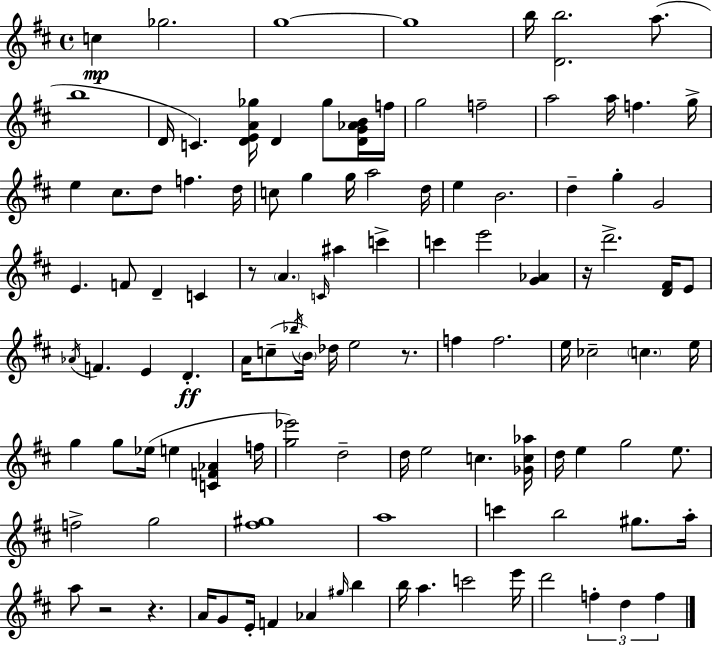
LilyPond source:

{
  \clef treble
  \time 4/4
  \defaultTimeSignature
  \key d \major
  c''4\mp ges''2. | g''1~ | g''1 | b''16 <d' b''>2. a''8.( | \break b''1 | d'16 c'4.) <d' e' a' ges''>16 d'4 ges''8 <d' g' aes' b'>16 f''16 | g''2 f''2-- | a''2 a''16 f''4. g''16-> | \break e''4 cis''8. d''8 f''4. d''16 | c''8 g''4 g''16 a''2 d''16 | e''4 b'2. | d''4-- g''4-. g'2 | \break e'4. f'8 d'4-- c'4 | r8 \parenthesize a'4. \grace { c'16 } ais''4 c'''4-> | c'''4 e'''2 <g' aes'>4 | r16 d'''2.-> <d' fis'>16 e'8 | \break \acciaccatura { aes'16 } f'4. e'4 d'4.-.\ff | a'16 c''8--( \acciaccatura { bes''16 } \parenthesize b'16) des''16 e''2 r8. | f''4 f''2. | e''16 ces''2-- \parenthesize c''4. e''16 | \break g''4 g''8 ees''16( e''4 <c' f' aes'>4 f''16 | <g'' ees'''>2) d''2-- | d''16 e''2 c''4. <ges' c'' aes''>16 | d''16 e''4 g''2 e''8. | \break f''2-> g''2 | <fis'' gis''>1 | a''1 | c'''4 b''2 gis''8. a''16-. | \break a''8 r2 r4. | a'16 g'8 e'16-. f'4 aes'4 \grace { gis''16 } b''4 | b''16 a''4. c'''2 e'''16 | d'''2 \tuplet 3/2 { f''4-. d''4 f''4 } | \break \bar "|."
}